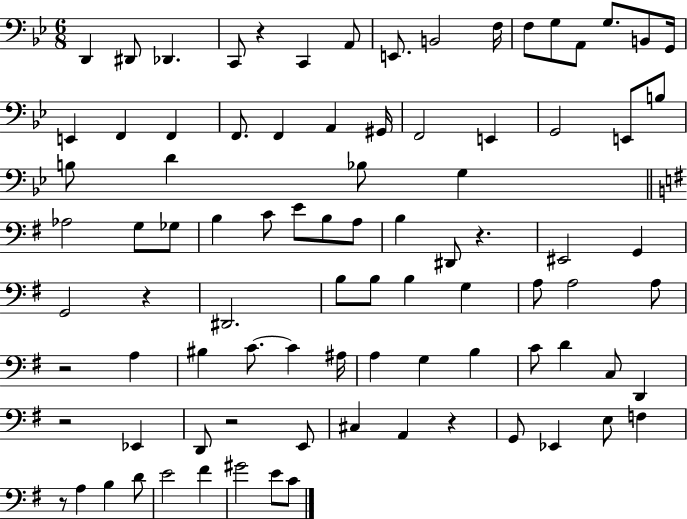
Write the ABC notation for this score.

X:1
T:
M:6/8
L:1/8
K:Bb clef=bass
D,,2 ^D,, _D,,3 | C,, z2 C,,2 A,, | =E,,3/2 =B,,4 F,/2 | F, G, A,, G,3/2 =B,, G,,/2 |
=E,,2 F,,2 F,,2 | F,,3/2 F,,2 A,,2 ^G,,/2 | F,,4 =E,,2 | G,,4 =E,, =B, |
=B, D2 _B, G,2 ||
K:Em clef=bass
_A,4 G, _G, | B,2 C E B, A, | B,2 ^D,, z3 | ^E,,4 G,,2 |
G,,4 z2 | ^D,,6 | B, B, B,2 G,2 | A, A,4 A, |
z4 A,2 | ^B,2 C3/2- C2 ^A,/2 | A,2 G,2 B,2 | C D2 C, D,,2 |
z4 _E,,2 | D,, z4 E,, | ^C,2 A,,2 z2 | G,, _E,,2 =E, =F,2 |
z A,2 B,2 D | E4 F2 | ^G4 E C |]